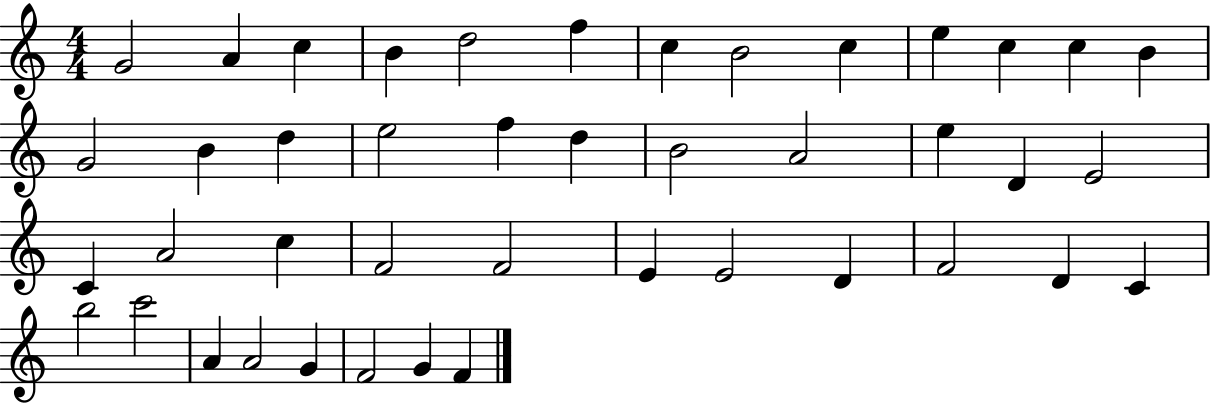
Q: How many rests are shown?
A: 0